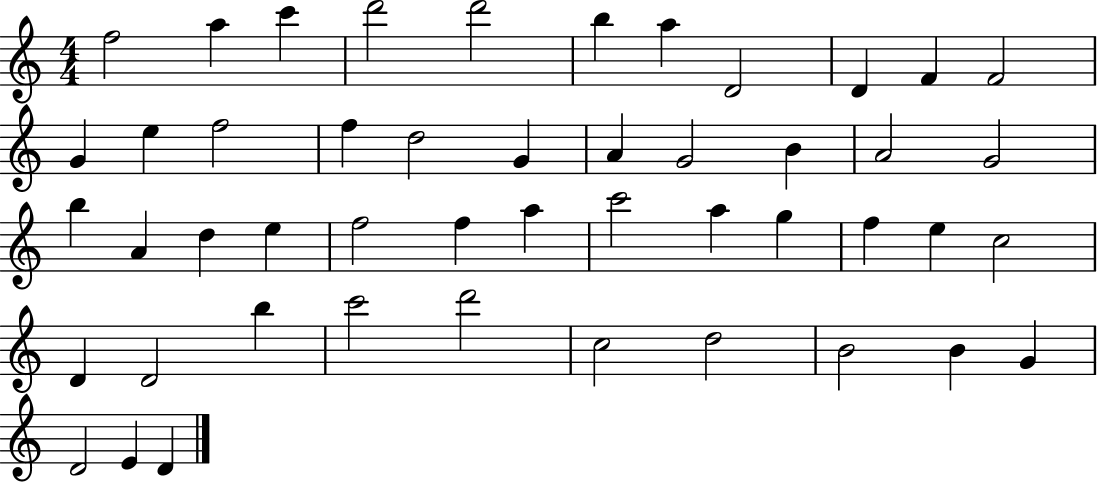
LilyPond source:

{
  \clef treble
  \numericTimeSignature
  \time 4/4
  \key c \major
  f''2 a''4 c'''4 | d'''2 d'''2 | b''4 a''4 d'2 | d'4 f'4 f'2 | \break g'4 e''4 f''2 | f''4 d''2 g'4 | a'4 g'2 b'4 | a'2 g'2 | \break b''4 a'4 d''4 e''4 | f''2 f''4 a''4 | c'''2 a''4 g''4 | f''4 e''4 c''2 | \break d'4 d'2 b''4 | c'''2 d'''2 | c''2 d''2 | b'2 b'4 g'4 | \break d'2 e'4 d'4 | \bar "|."
}